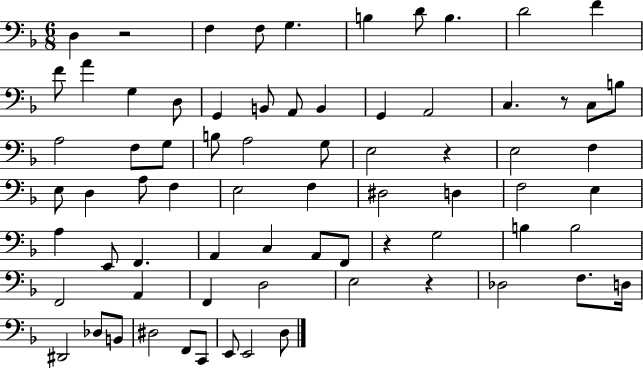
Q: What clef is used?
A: bass